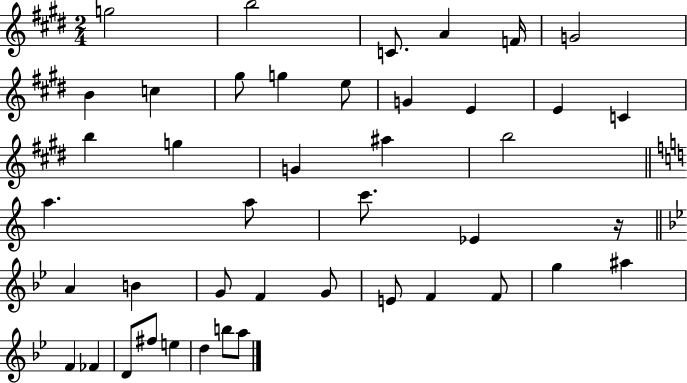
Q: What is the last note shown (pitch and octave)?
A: A5